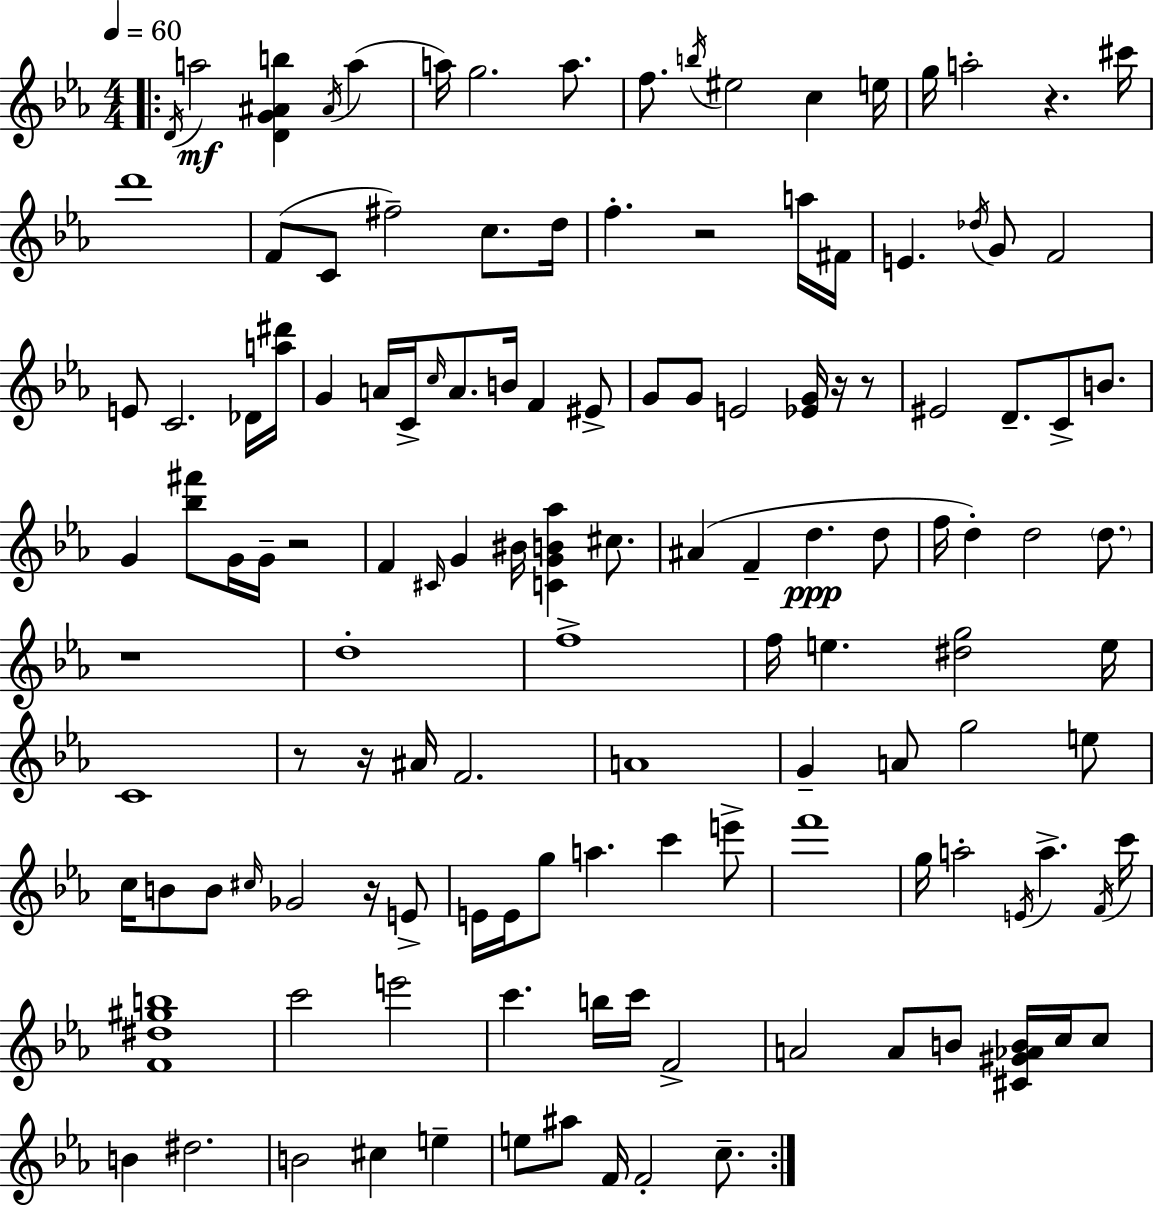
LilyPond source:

{
  \clef treble
  \numericTimeSignature
  \time 4/4
  \key c \minor
  \tempo 4 = 60
  \repeat volta 2 { \bar ".|:" \acciaccatura { d'16 }\mf a''2 <d' g' ais' b''>4 \acciaccatura { ais'16 }( a''4 | a''16) g''2. a''8. | f''8. \acciaccatura { b''16 } eis''2 c''4 e''16 | g''16 a''2-. r4. cis'''16 | \break d'''1 | f'8( c'8 fis''2--) c''8. d''16 | f''4.-. r2 a''16 fis'16 | e'4. \acciaccatura { des''16 } g'8 f'2 | \break e'8 c'2. des'16 <a'' dis'''>16 | g'4 a'16 c'16-> \grace { c''16 } a'8. b'16 f'4 eis'8-> | g'8 g'8 e'2 <ees' g'>16 r16 r8 | eis'2 d'8.-- c'8-> b'8. | \break g'4 <bes'' fis'''>8 g'16 g'16-- r2 | f'4 \grace { cis'16 } g'4 bis'16 <c' g' b' aes''>4 cis''8. | ais'4( f'4-- d''4.\ppp d''8 | f''16 d''4-.) d''2 \parenthesize d''8. | \break r1 | d''1-. | f''1-> | f''16 e''4. <dis'' g''>2 e''16 | \break c'1 | r8 r16 ais'16 f'2. | a'1 | g'4-- a'8 g''2 e''8 | \break c''16 b'8 b'8 \grace { cis''16 } ges'2 r16 e'8-> | e'16 e'16 g''8 a''4. c'''4 e'''8-> | f'''1 | g''16 a''2-. \acciaccatura { e'16 } a''4.-> \acciaccatura { f'16 } c'''16 | \break <f' dis'' gis'' b''>1 | c'''2 e'''2 | c'''4. b''16 c'''16 f'2-> | a'2 a'8 b'8 <cis' gis' aes' b'>16 c''16 c''8 | \break b'4 dis''2. | b'2 cis''4 e''4-- | e''8 ais''8 f'16 f'2-. c''8.-- | }
}